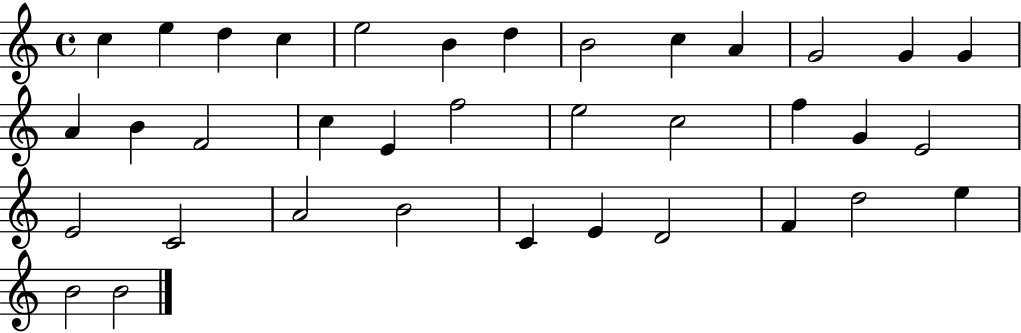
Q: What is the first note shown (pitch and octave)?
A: C5